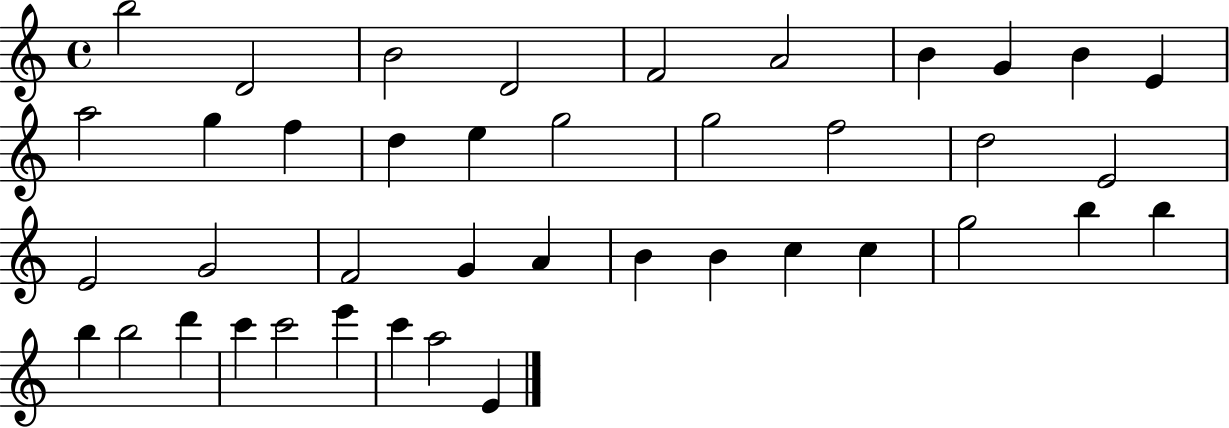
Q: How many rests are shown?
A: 0